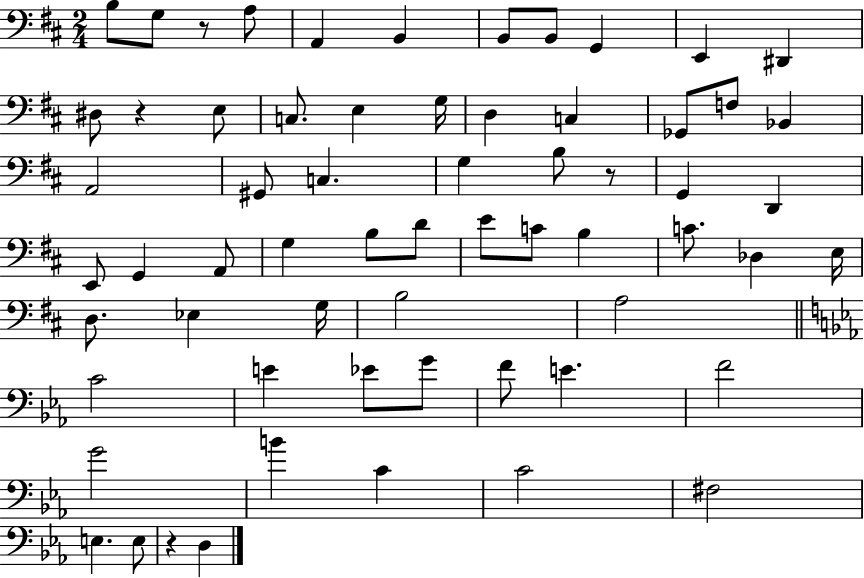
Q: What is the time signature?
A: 2/4